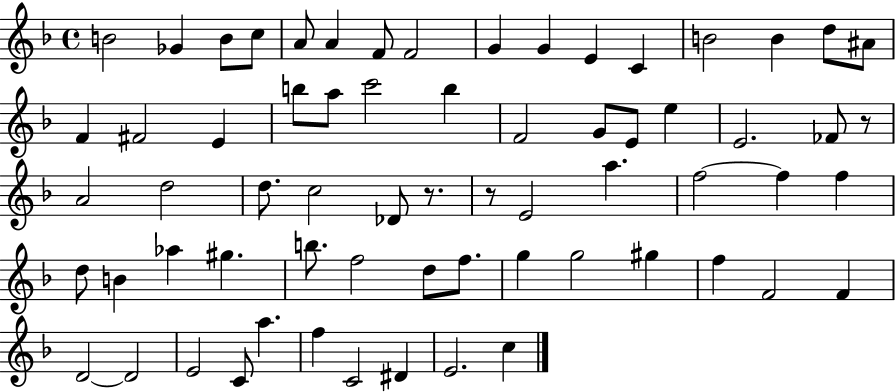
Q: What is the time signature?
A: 4/4